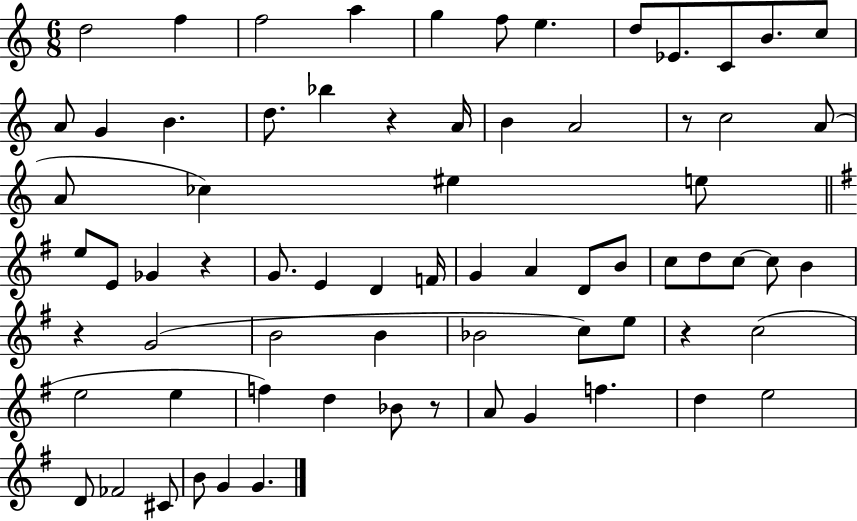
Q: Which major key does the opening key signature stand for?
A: C major